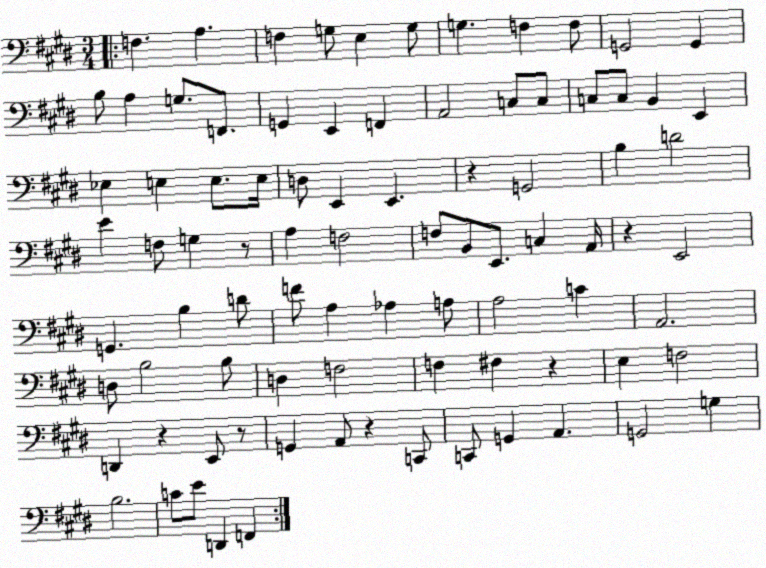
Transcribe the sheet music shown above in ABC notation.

X:1
T:
M:3/4
L:1/8
K:E clef=bass
|: =F,3 A,3 | =F,2 =G, E,2 =G, | =G,3 =F,2 =F, | =G,,4 =G,,2 |
B, A,2 =G,3/2 =F,,3/2 | =G,,2 E,,2 =F,,2 | A,,4 =C, =C, | =C, =C, B,,2 E,,2 |
_E,2 =E,2 =E,3/2 =E,/2 | =D, E,,2 E,,3 | z2 =G,,4 | B,2 =D4 |
E2 =F, =G,2 z | A,2 =F,4 | =F, B,, E,,3/2 =C,2 A,,/2 | z2 E,,4 |
=G,,3 B,2 =D | =F A,2 _A,2 =A, | A,4 =C2 | A,,6 |
=D, B,4 B, | =D,2 =F,4 | =F,2 ^F,2 z2 | E,2 =F,4 |
=D,,2 z2 E,, z | =G,,2 A,, z2 =C,, | =C,, =G,,2 A,,3 | =G,,4 =G,2 |
B,6 | =C E =D,,2 =F,,2 :|